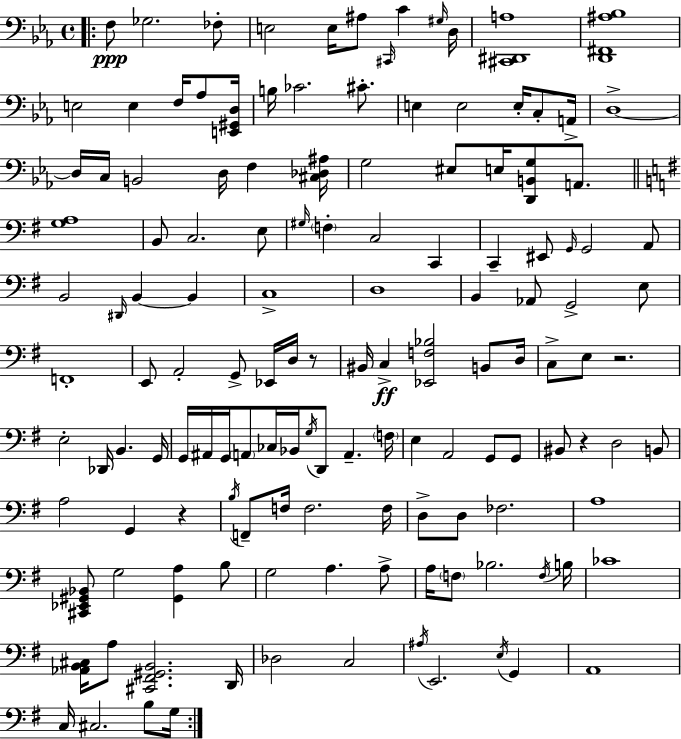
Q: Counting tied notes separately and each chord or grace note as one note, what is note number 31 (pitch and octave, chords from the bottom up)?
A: F3